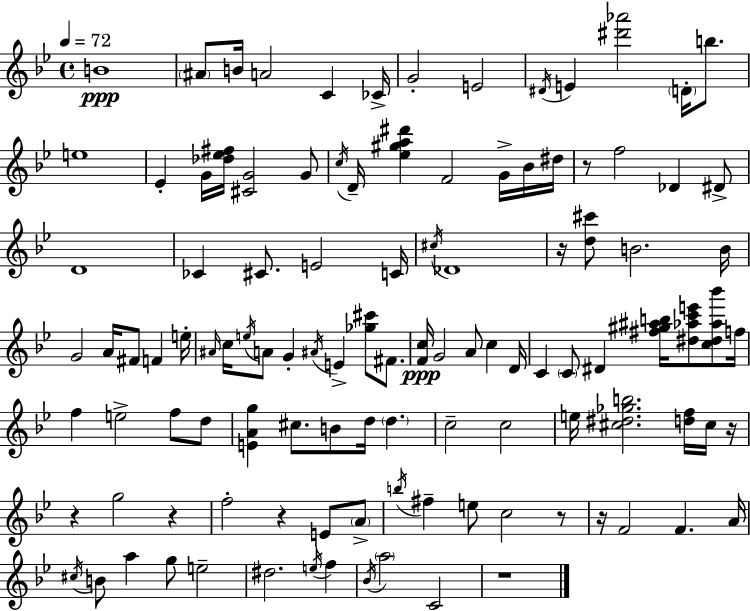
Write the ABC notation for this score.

X:1
T:
M:C
L:1/8
Q:1/4=72
K:Gm
!ppp!=B8 | ^A =B/2 =A4 C2 !accent!_C/2 | .G4 =E4 | {/^D/2} =E2 [^d'_a']4 .=D/2 =b3/2 |
=e8 | .E2 G/2 [_de^f]/2 [^CG]4 G | {/c/2} !tenuto!D/2 [e^ga^d']2 F4 !accent!=G/2 B/2 ^d/2 | z f4 _D2 !accent!^D |
D8 | _C2 ^C3/2 =E4 =C/2 | {/^c/2} _D8 | z/2 [d^c'] =B6 =B/2 |
G4 A/2 ^F =F2 .=e/2 | {^A/2} c/2 {/=e/2} =A .G2 {/^A/2} !accent!=E2 [_g^c'] ^F3/2 | !ppp![Fc]/2 G4 A c2 D/2 | C2 C ^D2 [^f^g^a=b]/2 [^d_ac'=e'] [c^d_a_b'] =f/2 |
f2 !accent!=e4 f d | [=EAg]2 ^c3/2 =B d/2 d3 | !tenuto!c4 c4 | =e/2 [^c^d_g=b]6 [=df]/2 ^c/2 z/2 |
z2 g4 z2 | .f4 z2 =E !accent!A | {/=b/2} !tenuto!^f2 =e c4 z | z/2 F4 F3 A/2 |
{/^c/2} =B a2 g !tenuto!=e4 | ^d6 {/=e/2} f2 | {/B/2} a4 C4 | z8 |]